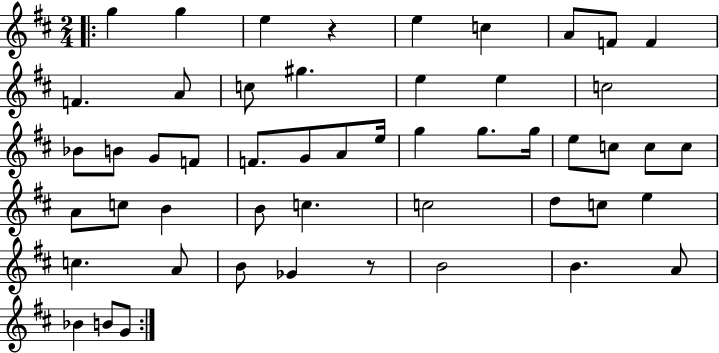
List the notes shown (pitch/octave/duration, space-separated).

G5/q G5/q E5/q R/q E5/q C5/q A4/e F4/e F4/q F4/q. A4/e C5/e G#5/q. E5/q E5/q C5/h Bb4/e B4/e G4/e F4/e F4/e. G4/e A4/e E5/s G5/q G5/e. G5/s E5/e C5/e C5/e C5/e A4/e C5/e B4/q B4/e C5/q. C5/h D5/e C5/e E5/q C5/q. A4/e B4/e Gb4/q R/e B4/h B4/q. A4/e Bb4/q B4/e G4/e